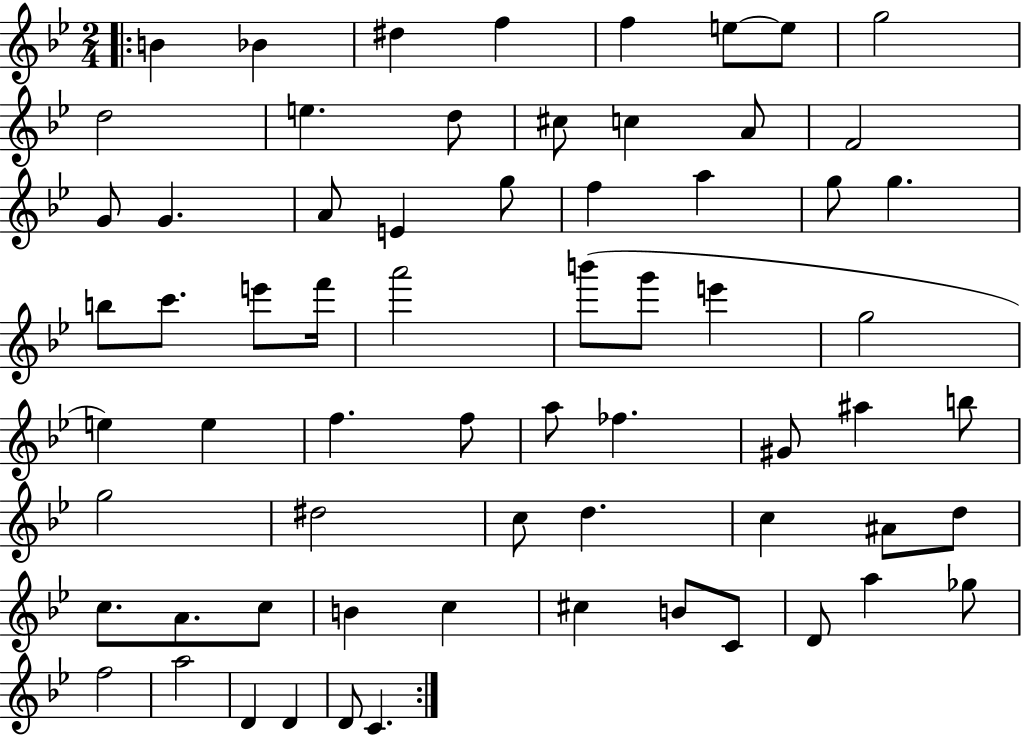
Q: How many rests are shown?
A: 0